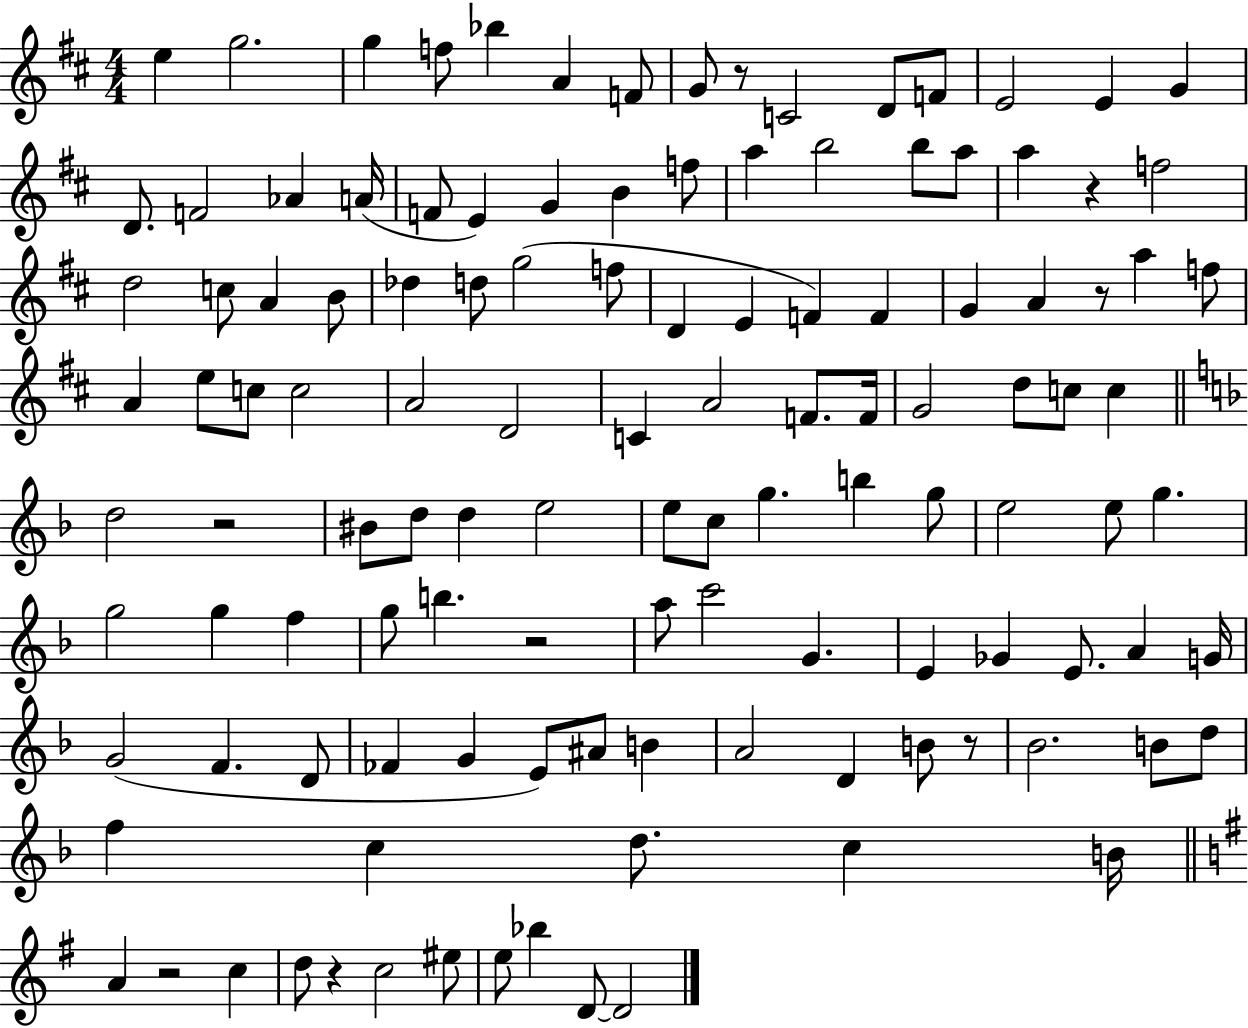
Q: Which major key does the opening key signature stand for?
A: D major